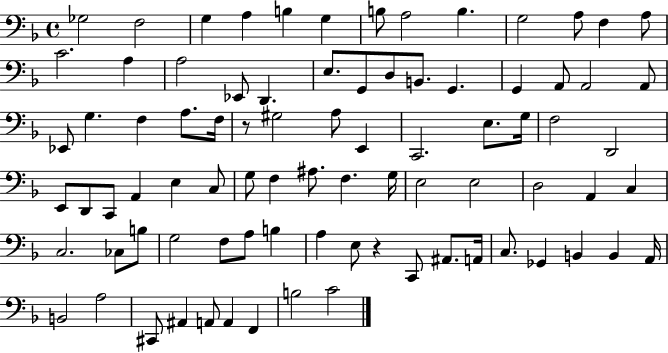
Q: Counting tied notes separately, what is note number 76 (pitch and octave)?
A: C#2